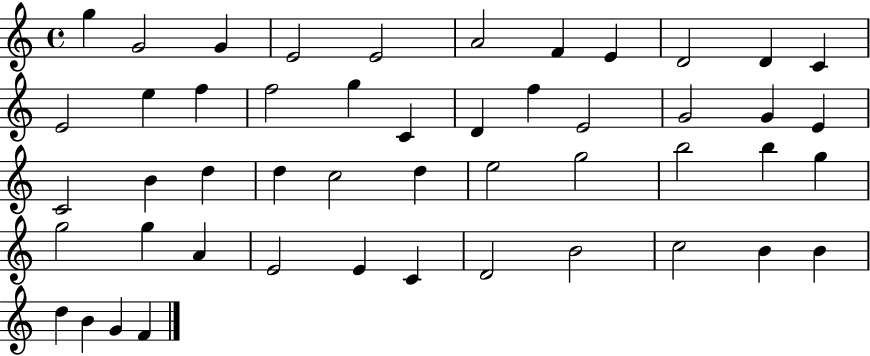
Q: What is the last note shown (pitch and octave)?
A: F4